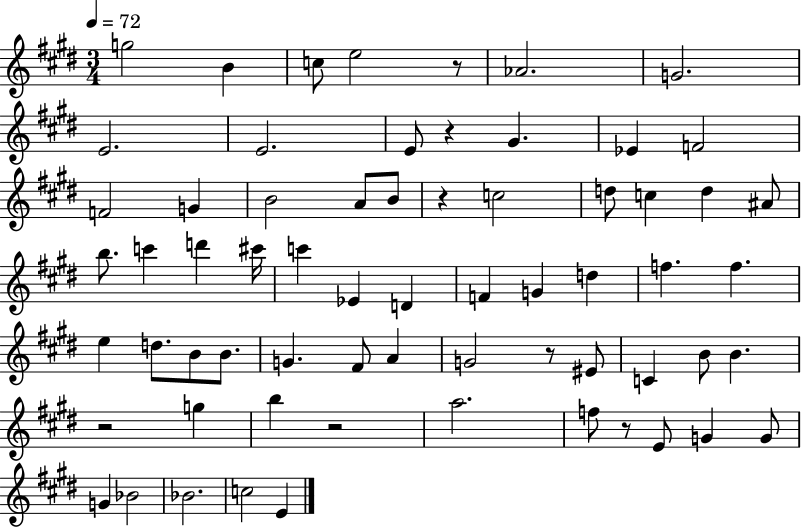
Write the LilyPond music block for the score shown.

{
  \clef treble
  \numericTimeSignature
  \time 3/4
  \key e \major
  \tempo 4 = 72
  g''2 b'4 | c''8 e''2 r8 | aes'2. | g'2. | \break e'2. | e'2. | e'8 r4 gis'4. | ees'4 f'2 | \break f'2 g'4 | b'2 a'8 b'8 | r4 c''2 | d''8 c''4 d''4 ais'8 | \break b''8. c'''4 d'''4 cis'''16 | c'''4 ees'4 d'4 | f'4 g'4 d''4 | f''4. f''4. | \break e''4 d''8. b'8 b'8. | g'4. fis'8 a'4 | g'2 r8 eis'8 | c'4 b'8 b'4. | \break r2 g''4 | b''4 r2 | a''2. | f''8 r8 e'8 g'4 g'8 | \break g'4 bes'2 | bes'2. | c''2 e'4 | \bar "|."
}